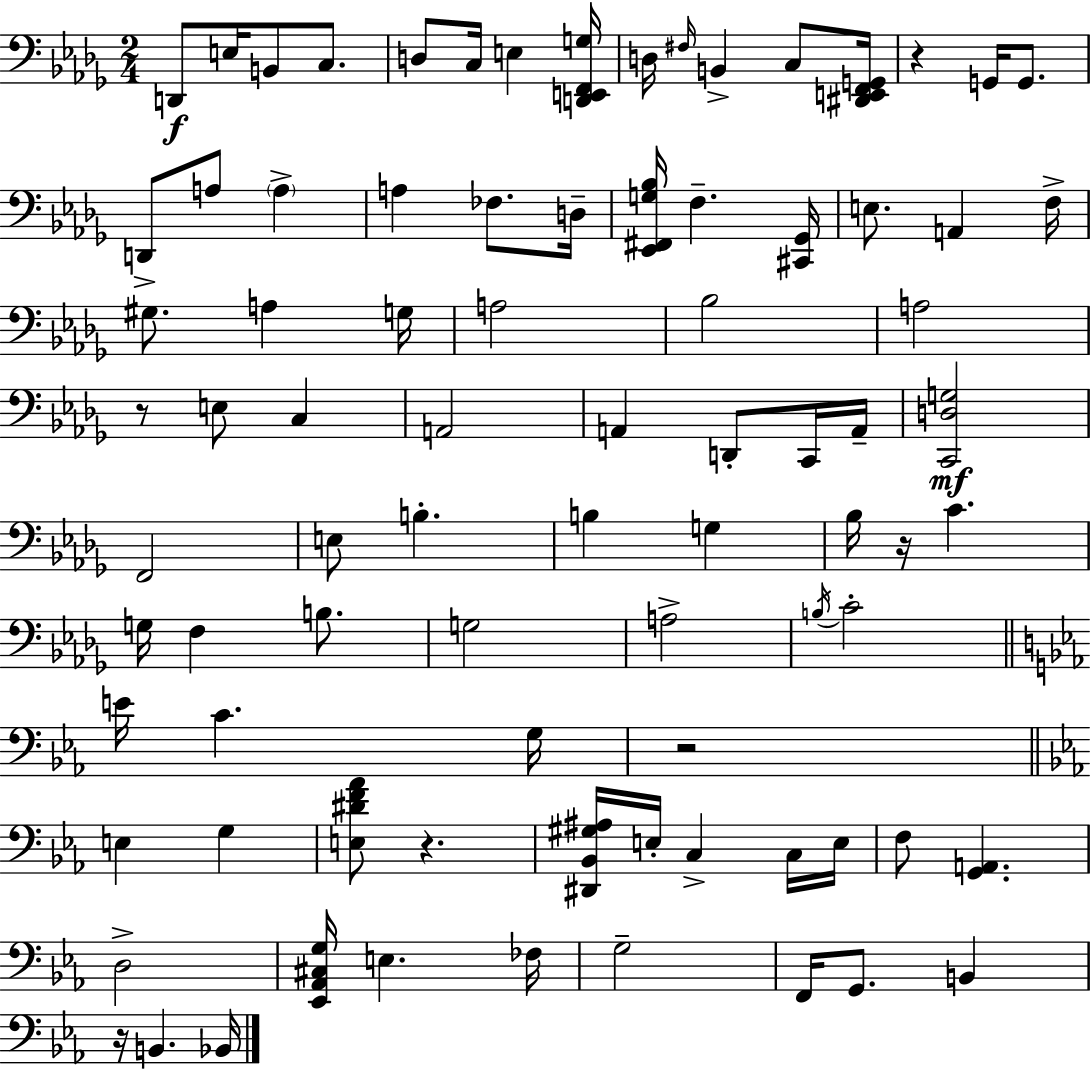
X:1
T:
M:2/4
L:1/8
K:Bbm clef=bass
!f!=D,, =E,/2 =B,, C,3/2 | =D, C,/2 =E,2 [=D,,=E,,F,,=G,]/2 | =D,/2 {^F,/2} !accent!=B,,2 C, [^D,,=E,,=F,,=G,,]/2 | z2 =G,,/2 =G,,3/2 |
!accent!=D,, =A, !accent!=A,2 | =A,2 _F,3/2 !tenuto!=D,/2 | [E,,^F,,=G,B,]/2 !tenuto!=F,3 [^C,,_G,,]/2 | =E,3/2 =A,,2 !accent!F,/2 |
^G,3/2 =A,2 =G,/2 | =A,4 | B,4 | =A,4 |
z =E, C,2 | =A,,4 | =A,,2 .=D,, C,,/2 !tenuto!=A,,/2 | !mf![C,,=D,=G,]4 |
F,,4 | =E, .=B,3 | =B,2 =G,2 | B,/2 z/2 C3 |
=G,/2 F,2 =B,3/2 | =G,4 | !accent!=A,4 | {/=B,/2} .C4 ||
K:Eb clef=bass
=E/2 C3 G,/2 | z4 ||
K:Eb clef=bass
=E,2 G,2 | [=E,^DFA] z3 | [^D,,B,,^G,^A,]/2 .=E,/2 !accent!C,2 C,/2 =E,/2 | F, [G,,=A,,]3 |
!accent!D,4 | [E,,A,,^C,G,]/2 =E,3 _F,/2 | !tenuto!G,4 | F,,/2 G,,3/2 =B,,2 |
z/2 =B,,3 _B,,/2 |]